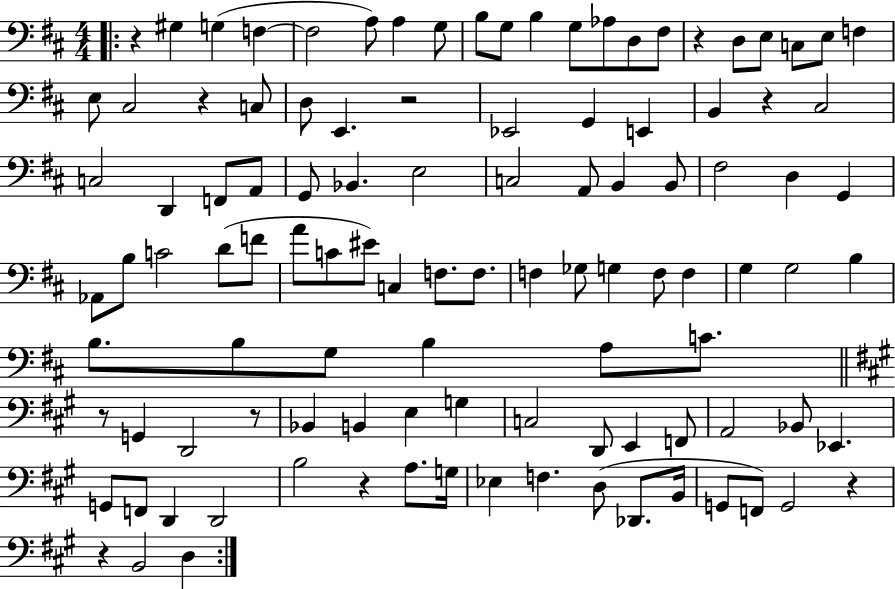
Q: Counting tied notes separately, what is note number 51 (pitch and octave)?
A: E#4